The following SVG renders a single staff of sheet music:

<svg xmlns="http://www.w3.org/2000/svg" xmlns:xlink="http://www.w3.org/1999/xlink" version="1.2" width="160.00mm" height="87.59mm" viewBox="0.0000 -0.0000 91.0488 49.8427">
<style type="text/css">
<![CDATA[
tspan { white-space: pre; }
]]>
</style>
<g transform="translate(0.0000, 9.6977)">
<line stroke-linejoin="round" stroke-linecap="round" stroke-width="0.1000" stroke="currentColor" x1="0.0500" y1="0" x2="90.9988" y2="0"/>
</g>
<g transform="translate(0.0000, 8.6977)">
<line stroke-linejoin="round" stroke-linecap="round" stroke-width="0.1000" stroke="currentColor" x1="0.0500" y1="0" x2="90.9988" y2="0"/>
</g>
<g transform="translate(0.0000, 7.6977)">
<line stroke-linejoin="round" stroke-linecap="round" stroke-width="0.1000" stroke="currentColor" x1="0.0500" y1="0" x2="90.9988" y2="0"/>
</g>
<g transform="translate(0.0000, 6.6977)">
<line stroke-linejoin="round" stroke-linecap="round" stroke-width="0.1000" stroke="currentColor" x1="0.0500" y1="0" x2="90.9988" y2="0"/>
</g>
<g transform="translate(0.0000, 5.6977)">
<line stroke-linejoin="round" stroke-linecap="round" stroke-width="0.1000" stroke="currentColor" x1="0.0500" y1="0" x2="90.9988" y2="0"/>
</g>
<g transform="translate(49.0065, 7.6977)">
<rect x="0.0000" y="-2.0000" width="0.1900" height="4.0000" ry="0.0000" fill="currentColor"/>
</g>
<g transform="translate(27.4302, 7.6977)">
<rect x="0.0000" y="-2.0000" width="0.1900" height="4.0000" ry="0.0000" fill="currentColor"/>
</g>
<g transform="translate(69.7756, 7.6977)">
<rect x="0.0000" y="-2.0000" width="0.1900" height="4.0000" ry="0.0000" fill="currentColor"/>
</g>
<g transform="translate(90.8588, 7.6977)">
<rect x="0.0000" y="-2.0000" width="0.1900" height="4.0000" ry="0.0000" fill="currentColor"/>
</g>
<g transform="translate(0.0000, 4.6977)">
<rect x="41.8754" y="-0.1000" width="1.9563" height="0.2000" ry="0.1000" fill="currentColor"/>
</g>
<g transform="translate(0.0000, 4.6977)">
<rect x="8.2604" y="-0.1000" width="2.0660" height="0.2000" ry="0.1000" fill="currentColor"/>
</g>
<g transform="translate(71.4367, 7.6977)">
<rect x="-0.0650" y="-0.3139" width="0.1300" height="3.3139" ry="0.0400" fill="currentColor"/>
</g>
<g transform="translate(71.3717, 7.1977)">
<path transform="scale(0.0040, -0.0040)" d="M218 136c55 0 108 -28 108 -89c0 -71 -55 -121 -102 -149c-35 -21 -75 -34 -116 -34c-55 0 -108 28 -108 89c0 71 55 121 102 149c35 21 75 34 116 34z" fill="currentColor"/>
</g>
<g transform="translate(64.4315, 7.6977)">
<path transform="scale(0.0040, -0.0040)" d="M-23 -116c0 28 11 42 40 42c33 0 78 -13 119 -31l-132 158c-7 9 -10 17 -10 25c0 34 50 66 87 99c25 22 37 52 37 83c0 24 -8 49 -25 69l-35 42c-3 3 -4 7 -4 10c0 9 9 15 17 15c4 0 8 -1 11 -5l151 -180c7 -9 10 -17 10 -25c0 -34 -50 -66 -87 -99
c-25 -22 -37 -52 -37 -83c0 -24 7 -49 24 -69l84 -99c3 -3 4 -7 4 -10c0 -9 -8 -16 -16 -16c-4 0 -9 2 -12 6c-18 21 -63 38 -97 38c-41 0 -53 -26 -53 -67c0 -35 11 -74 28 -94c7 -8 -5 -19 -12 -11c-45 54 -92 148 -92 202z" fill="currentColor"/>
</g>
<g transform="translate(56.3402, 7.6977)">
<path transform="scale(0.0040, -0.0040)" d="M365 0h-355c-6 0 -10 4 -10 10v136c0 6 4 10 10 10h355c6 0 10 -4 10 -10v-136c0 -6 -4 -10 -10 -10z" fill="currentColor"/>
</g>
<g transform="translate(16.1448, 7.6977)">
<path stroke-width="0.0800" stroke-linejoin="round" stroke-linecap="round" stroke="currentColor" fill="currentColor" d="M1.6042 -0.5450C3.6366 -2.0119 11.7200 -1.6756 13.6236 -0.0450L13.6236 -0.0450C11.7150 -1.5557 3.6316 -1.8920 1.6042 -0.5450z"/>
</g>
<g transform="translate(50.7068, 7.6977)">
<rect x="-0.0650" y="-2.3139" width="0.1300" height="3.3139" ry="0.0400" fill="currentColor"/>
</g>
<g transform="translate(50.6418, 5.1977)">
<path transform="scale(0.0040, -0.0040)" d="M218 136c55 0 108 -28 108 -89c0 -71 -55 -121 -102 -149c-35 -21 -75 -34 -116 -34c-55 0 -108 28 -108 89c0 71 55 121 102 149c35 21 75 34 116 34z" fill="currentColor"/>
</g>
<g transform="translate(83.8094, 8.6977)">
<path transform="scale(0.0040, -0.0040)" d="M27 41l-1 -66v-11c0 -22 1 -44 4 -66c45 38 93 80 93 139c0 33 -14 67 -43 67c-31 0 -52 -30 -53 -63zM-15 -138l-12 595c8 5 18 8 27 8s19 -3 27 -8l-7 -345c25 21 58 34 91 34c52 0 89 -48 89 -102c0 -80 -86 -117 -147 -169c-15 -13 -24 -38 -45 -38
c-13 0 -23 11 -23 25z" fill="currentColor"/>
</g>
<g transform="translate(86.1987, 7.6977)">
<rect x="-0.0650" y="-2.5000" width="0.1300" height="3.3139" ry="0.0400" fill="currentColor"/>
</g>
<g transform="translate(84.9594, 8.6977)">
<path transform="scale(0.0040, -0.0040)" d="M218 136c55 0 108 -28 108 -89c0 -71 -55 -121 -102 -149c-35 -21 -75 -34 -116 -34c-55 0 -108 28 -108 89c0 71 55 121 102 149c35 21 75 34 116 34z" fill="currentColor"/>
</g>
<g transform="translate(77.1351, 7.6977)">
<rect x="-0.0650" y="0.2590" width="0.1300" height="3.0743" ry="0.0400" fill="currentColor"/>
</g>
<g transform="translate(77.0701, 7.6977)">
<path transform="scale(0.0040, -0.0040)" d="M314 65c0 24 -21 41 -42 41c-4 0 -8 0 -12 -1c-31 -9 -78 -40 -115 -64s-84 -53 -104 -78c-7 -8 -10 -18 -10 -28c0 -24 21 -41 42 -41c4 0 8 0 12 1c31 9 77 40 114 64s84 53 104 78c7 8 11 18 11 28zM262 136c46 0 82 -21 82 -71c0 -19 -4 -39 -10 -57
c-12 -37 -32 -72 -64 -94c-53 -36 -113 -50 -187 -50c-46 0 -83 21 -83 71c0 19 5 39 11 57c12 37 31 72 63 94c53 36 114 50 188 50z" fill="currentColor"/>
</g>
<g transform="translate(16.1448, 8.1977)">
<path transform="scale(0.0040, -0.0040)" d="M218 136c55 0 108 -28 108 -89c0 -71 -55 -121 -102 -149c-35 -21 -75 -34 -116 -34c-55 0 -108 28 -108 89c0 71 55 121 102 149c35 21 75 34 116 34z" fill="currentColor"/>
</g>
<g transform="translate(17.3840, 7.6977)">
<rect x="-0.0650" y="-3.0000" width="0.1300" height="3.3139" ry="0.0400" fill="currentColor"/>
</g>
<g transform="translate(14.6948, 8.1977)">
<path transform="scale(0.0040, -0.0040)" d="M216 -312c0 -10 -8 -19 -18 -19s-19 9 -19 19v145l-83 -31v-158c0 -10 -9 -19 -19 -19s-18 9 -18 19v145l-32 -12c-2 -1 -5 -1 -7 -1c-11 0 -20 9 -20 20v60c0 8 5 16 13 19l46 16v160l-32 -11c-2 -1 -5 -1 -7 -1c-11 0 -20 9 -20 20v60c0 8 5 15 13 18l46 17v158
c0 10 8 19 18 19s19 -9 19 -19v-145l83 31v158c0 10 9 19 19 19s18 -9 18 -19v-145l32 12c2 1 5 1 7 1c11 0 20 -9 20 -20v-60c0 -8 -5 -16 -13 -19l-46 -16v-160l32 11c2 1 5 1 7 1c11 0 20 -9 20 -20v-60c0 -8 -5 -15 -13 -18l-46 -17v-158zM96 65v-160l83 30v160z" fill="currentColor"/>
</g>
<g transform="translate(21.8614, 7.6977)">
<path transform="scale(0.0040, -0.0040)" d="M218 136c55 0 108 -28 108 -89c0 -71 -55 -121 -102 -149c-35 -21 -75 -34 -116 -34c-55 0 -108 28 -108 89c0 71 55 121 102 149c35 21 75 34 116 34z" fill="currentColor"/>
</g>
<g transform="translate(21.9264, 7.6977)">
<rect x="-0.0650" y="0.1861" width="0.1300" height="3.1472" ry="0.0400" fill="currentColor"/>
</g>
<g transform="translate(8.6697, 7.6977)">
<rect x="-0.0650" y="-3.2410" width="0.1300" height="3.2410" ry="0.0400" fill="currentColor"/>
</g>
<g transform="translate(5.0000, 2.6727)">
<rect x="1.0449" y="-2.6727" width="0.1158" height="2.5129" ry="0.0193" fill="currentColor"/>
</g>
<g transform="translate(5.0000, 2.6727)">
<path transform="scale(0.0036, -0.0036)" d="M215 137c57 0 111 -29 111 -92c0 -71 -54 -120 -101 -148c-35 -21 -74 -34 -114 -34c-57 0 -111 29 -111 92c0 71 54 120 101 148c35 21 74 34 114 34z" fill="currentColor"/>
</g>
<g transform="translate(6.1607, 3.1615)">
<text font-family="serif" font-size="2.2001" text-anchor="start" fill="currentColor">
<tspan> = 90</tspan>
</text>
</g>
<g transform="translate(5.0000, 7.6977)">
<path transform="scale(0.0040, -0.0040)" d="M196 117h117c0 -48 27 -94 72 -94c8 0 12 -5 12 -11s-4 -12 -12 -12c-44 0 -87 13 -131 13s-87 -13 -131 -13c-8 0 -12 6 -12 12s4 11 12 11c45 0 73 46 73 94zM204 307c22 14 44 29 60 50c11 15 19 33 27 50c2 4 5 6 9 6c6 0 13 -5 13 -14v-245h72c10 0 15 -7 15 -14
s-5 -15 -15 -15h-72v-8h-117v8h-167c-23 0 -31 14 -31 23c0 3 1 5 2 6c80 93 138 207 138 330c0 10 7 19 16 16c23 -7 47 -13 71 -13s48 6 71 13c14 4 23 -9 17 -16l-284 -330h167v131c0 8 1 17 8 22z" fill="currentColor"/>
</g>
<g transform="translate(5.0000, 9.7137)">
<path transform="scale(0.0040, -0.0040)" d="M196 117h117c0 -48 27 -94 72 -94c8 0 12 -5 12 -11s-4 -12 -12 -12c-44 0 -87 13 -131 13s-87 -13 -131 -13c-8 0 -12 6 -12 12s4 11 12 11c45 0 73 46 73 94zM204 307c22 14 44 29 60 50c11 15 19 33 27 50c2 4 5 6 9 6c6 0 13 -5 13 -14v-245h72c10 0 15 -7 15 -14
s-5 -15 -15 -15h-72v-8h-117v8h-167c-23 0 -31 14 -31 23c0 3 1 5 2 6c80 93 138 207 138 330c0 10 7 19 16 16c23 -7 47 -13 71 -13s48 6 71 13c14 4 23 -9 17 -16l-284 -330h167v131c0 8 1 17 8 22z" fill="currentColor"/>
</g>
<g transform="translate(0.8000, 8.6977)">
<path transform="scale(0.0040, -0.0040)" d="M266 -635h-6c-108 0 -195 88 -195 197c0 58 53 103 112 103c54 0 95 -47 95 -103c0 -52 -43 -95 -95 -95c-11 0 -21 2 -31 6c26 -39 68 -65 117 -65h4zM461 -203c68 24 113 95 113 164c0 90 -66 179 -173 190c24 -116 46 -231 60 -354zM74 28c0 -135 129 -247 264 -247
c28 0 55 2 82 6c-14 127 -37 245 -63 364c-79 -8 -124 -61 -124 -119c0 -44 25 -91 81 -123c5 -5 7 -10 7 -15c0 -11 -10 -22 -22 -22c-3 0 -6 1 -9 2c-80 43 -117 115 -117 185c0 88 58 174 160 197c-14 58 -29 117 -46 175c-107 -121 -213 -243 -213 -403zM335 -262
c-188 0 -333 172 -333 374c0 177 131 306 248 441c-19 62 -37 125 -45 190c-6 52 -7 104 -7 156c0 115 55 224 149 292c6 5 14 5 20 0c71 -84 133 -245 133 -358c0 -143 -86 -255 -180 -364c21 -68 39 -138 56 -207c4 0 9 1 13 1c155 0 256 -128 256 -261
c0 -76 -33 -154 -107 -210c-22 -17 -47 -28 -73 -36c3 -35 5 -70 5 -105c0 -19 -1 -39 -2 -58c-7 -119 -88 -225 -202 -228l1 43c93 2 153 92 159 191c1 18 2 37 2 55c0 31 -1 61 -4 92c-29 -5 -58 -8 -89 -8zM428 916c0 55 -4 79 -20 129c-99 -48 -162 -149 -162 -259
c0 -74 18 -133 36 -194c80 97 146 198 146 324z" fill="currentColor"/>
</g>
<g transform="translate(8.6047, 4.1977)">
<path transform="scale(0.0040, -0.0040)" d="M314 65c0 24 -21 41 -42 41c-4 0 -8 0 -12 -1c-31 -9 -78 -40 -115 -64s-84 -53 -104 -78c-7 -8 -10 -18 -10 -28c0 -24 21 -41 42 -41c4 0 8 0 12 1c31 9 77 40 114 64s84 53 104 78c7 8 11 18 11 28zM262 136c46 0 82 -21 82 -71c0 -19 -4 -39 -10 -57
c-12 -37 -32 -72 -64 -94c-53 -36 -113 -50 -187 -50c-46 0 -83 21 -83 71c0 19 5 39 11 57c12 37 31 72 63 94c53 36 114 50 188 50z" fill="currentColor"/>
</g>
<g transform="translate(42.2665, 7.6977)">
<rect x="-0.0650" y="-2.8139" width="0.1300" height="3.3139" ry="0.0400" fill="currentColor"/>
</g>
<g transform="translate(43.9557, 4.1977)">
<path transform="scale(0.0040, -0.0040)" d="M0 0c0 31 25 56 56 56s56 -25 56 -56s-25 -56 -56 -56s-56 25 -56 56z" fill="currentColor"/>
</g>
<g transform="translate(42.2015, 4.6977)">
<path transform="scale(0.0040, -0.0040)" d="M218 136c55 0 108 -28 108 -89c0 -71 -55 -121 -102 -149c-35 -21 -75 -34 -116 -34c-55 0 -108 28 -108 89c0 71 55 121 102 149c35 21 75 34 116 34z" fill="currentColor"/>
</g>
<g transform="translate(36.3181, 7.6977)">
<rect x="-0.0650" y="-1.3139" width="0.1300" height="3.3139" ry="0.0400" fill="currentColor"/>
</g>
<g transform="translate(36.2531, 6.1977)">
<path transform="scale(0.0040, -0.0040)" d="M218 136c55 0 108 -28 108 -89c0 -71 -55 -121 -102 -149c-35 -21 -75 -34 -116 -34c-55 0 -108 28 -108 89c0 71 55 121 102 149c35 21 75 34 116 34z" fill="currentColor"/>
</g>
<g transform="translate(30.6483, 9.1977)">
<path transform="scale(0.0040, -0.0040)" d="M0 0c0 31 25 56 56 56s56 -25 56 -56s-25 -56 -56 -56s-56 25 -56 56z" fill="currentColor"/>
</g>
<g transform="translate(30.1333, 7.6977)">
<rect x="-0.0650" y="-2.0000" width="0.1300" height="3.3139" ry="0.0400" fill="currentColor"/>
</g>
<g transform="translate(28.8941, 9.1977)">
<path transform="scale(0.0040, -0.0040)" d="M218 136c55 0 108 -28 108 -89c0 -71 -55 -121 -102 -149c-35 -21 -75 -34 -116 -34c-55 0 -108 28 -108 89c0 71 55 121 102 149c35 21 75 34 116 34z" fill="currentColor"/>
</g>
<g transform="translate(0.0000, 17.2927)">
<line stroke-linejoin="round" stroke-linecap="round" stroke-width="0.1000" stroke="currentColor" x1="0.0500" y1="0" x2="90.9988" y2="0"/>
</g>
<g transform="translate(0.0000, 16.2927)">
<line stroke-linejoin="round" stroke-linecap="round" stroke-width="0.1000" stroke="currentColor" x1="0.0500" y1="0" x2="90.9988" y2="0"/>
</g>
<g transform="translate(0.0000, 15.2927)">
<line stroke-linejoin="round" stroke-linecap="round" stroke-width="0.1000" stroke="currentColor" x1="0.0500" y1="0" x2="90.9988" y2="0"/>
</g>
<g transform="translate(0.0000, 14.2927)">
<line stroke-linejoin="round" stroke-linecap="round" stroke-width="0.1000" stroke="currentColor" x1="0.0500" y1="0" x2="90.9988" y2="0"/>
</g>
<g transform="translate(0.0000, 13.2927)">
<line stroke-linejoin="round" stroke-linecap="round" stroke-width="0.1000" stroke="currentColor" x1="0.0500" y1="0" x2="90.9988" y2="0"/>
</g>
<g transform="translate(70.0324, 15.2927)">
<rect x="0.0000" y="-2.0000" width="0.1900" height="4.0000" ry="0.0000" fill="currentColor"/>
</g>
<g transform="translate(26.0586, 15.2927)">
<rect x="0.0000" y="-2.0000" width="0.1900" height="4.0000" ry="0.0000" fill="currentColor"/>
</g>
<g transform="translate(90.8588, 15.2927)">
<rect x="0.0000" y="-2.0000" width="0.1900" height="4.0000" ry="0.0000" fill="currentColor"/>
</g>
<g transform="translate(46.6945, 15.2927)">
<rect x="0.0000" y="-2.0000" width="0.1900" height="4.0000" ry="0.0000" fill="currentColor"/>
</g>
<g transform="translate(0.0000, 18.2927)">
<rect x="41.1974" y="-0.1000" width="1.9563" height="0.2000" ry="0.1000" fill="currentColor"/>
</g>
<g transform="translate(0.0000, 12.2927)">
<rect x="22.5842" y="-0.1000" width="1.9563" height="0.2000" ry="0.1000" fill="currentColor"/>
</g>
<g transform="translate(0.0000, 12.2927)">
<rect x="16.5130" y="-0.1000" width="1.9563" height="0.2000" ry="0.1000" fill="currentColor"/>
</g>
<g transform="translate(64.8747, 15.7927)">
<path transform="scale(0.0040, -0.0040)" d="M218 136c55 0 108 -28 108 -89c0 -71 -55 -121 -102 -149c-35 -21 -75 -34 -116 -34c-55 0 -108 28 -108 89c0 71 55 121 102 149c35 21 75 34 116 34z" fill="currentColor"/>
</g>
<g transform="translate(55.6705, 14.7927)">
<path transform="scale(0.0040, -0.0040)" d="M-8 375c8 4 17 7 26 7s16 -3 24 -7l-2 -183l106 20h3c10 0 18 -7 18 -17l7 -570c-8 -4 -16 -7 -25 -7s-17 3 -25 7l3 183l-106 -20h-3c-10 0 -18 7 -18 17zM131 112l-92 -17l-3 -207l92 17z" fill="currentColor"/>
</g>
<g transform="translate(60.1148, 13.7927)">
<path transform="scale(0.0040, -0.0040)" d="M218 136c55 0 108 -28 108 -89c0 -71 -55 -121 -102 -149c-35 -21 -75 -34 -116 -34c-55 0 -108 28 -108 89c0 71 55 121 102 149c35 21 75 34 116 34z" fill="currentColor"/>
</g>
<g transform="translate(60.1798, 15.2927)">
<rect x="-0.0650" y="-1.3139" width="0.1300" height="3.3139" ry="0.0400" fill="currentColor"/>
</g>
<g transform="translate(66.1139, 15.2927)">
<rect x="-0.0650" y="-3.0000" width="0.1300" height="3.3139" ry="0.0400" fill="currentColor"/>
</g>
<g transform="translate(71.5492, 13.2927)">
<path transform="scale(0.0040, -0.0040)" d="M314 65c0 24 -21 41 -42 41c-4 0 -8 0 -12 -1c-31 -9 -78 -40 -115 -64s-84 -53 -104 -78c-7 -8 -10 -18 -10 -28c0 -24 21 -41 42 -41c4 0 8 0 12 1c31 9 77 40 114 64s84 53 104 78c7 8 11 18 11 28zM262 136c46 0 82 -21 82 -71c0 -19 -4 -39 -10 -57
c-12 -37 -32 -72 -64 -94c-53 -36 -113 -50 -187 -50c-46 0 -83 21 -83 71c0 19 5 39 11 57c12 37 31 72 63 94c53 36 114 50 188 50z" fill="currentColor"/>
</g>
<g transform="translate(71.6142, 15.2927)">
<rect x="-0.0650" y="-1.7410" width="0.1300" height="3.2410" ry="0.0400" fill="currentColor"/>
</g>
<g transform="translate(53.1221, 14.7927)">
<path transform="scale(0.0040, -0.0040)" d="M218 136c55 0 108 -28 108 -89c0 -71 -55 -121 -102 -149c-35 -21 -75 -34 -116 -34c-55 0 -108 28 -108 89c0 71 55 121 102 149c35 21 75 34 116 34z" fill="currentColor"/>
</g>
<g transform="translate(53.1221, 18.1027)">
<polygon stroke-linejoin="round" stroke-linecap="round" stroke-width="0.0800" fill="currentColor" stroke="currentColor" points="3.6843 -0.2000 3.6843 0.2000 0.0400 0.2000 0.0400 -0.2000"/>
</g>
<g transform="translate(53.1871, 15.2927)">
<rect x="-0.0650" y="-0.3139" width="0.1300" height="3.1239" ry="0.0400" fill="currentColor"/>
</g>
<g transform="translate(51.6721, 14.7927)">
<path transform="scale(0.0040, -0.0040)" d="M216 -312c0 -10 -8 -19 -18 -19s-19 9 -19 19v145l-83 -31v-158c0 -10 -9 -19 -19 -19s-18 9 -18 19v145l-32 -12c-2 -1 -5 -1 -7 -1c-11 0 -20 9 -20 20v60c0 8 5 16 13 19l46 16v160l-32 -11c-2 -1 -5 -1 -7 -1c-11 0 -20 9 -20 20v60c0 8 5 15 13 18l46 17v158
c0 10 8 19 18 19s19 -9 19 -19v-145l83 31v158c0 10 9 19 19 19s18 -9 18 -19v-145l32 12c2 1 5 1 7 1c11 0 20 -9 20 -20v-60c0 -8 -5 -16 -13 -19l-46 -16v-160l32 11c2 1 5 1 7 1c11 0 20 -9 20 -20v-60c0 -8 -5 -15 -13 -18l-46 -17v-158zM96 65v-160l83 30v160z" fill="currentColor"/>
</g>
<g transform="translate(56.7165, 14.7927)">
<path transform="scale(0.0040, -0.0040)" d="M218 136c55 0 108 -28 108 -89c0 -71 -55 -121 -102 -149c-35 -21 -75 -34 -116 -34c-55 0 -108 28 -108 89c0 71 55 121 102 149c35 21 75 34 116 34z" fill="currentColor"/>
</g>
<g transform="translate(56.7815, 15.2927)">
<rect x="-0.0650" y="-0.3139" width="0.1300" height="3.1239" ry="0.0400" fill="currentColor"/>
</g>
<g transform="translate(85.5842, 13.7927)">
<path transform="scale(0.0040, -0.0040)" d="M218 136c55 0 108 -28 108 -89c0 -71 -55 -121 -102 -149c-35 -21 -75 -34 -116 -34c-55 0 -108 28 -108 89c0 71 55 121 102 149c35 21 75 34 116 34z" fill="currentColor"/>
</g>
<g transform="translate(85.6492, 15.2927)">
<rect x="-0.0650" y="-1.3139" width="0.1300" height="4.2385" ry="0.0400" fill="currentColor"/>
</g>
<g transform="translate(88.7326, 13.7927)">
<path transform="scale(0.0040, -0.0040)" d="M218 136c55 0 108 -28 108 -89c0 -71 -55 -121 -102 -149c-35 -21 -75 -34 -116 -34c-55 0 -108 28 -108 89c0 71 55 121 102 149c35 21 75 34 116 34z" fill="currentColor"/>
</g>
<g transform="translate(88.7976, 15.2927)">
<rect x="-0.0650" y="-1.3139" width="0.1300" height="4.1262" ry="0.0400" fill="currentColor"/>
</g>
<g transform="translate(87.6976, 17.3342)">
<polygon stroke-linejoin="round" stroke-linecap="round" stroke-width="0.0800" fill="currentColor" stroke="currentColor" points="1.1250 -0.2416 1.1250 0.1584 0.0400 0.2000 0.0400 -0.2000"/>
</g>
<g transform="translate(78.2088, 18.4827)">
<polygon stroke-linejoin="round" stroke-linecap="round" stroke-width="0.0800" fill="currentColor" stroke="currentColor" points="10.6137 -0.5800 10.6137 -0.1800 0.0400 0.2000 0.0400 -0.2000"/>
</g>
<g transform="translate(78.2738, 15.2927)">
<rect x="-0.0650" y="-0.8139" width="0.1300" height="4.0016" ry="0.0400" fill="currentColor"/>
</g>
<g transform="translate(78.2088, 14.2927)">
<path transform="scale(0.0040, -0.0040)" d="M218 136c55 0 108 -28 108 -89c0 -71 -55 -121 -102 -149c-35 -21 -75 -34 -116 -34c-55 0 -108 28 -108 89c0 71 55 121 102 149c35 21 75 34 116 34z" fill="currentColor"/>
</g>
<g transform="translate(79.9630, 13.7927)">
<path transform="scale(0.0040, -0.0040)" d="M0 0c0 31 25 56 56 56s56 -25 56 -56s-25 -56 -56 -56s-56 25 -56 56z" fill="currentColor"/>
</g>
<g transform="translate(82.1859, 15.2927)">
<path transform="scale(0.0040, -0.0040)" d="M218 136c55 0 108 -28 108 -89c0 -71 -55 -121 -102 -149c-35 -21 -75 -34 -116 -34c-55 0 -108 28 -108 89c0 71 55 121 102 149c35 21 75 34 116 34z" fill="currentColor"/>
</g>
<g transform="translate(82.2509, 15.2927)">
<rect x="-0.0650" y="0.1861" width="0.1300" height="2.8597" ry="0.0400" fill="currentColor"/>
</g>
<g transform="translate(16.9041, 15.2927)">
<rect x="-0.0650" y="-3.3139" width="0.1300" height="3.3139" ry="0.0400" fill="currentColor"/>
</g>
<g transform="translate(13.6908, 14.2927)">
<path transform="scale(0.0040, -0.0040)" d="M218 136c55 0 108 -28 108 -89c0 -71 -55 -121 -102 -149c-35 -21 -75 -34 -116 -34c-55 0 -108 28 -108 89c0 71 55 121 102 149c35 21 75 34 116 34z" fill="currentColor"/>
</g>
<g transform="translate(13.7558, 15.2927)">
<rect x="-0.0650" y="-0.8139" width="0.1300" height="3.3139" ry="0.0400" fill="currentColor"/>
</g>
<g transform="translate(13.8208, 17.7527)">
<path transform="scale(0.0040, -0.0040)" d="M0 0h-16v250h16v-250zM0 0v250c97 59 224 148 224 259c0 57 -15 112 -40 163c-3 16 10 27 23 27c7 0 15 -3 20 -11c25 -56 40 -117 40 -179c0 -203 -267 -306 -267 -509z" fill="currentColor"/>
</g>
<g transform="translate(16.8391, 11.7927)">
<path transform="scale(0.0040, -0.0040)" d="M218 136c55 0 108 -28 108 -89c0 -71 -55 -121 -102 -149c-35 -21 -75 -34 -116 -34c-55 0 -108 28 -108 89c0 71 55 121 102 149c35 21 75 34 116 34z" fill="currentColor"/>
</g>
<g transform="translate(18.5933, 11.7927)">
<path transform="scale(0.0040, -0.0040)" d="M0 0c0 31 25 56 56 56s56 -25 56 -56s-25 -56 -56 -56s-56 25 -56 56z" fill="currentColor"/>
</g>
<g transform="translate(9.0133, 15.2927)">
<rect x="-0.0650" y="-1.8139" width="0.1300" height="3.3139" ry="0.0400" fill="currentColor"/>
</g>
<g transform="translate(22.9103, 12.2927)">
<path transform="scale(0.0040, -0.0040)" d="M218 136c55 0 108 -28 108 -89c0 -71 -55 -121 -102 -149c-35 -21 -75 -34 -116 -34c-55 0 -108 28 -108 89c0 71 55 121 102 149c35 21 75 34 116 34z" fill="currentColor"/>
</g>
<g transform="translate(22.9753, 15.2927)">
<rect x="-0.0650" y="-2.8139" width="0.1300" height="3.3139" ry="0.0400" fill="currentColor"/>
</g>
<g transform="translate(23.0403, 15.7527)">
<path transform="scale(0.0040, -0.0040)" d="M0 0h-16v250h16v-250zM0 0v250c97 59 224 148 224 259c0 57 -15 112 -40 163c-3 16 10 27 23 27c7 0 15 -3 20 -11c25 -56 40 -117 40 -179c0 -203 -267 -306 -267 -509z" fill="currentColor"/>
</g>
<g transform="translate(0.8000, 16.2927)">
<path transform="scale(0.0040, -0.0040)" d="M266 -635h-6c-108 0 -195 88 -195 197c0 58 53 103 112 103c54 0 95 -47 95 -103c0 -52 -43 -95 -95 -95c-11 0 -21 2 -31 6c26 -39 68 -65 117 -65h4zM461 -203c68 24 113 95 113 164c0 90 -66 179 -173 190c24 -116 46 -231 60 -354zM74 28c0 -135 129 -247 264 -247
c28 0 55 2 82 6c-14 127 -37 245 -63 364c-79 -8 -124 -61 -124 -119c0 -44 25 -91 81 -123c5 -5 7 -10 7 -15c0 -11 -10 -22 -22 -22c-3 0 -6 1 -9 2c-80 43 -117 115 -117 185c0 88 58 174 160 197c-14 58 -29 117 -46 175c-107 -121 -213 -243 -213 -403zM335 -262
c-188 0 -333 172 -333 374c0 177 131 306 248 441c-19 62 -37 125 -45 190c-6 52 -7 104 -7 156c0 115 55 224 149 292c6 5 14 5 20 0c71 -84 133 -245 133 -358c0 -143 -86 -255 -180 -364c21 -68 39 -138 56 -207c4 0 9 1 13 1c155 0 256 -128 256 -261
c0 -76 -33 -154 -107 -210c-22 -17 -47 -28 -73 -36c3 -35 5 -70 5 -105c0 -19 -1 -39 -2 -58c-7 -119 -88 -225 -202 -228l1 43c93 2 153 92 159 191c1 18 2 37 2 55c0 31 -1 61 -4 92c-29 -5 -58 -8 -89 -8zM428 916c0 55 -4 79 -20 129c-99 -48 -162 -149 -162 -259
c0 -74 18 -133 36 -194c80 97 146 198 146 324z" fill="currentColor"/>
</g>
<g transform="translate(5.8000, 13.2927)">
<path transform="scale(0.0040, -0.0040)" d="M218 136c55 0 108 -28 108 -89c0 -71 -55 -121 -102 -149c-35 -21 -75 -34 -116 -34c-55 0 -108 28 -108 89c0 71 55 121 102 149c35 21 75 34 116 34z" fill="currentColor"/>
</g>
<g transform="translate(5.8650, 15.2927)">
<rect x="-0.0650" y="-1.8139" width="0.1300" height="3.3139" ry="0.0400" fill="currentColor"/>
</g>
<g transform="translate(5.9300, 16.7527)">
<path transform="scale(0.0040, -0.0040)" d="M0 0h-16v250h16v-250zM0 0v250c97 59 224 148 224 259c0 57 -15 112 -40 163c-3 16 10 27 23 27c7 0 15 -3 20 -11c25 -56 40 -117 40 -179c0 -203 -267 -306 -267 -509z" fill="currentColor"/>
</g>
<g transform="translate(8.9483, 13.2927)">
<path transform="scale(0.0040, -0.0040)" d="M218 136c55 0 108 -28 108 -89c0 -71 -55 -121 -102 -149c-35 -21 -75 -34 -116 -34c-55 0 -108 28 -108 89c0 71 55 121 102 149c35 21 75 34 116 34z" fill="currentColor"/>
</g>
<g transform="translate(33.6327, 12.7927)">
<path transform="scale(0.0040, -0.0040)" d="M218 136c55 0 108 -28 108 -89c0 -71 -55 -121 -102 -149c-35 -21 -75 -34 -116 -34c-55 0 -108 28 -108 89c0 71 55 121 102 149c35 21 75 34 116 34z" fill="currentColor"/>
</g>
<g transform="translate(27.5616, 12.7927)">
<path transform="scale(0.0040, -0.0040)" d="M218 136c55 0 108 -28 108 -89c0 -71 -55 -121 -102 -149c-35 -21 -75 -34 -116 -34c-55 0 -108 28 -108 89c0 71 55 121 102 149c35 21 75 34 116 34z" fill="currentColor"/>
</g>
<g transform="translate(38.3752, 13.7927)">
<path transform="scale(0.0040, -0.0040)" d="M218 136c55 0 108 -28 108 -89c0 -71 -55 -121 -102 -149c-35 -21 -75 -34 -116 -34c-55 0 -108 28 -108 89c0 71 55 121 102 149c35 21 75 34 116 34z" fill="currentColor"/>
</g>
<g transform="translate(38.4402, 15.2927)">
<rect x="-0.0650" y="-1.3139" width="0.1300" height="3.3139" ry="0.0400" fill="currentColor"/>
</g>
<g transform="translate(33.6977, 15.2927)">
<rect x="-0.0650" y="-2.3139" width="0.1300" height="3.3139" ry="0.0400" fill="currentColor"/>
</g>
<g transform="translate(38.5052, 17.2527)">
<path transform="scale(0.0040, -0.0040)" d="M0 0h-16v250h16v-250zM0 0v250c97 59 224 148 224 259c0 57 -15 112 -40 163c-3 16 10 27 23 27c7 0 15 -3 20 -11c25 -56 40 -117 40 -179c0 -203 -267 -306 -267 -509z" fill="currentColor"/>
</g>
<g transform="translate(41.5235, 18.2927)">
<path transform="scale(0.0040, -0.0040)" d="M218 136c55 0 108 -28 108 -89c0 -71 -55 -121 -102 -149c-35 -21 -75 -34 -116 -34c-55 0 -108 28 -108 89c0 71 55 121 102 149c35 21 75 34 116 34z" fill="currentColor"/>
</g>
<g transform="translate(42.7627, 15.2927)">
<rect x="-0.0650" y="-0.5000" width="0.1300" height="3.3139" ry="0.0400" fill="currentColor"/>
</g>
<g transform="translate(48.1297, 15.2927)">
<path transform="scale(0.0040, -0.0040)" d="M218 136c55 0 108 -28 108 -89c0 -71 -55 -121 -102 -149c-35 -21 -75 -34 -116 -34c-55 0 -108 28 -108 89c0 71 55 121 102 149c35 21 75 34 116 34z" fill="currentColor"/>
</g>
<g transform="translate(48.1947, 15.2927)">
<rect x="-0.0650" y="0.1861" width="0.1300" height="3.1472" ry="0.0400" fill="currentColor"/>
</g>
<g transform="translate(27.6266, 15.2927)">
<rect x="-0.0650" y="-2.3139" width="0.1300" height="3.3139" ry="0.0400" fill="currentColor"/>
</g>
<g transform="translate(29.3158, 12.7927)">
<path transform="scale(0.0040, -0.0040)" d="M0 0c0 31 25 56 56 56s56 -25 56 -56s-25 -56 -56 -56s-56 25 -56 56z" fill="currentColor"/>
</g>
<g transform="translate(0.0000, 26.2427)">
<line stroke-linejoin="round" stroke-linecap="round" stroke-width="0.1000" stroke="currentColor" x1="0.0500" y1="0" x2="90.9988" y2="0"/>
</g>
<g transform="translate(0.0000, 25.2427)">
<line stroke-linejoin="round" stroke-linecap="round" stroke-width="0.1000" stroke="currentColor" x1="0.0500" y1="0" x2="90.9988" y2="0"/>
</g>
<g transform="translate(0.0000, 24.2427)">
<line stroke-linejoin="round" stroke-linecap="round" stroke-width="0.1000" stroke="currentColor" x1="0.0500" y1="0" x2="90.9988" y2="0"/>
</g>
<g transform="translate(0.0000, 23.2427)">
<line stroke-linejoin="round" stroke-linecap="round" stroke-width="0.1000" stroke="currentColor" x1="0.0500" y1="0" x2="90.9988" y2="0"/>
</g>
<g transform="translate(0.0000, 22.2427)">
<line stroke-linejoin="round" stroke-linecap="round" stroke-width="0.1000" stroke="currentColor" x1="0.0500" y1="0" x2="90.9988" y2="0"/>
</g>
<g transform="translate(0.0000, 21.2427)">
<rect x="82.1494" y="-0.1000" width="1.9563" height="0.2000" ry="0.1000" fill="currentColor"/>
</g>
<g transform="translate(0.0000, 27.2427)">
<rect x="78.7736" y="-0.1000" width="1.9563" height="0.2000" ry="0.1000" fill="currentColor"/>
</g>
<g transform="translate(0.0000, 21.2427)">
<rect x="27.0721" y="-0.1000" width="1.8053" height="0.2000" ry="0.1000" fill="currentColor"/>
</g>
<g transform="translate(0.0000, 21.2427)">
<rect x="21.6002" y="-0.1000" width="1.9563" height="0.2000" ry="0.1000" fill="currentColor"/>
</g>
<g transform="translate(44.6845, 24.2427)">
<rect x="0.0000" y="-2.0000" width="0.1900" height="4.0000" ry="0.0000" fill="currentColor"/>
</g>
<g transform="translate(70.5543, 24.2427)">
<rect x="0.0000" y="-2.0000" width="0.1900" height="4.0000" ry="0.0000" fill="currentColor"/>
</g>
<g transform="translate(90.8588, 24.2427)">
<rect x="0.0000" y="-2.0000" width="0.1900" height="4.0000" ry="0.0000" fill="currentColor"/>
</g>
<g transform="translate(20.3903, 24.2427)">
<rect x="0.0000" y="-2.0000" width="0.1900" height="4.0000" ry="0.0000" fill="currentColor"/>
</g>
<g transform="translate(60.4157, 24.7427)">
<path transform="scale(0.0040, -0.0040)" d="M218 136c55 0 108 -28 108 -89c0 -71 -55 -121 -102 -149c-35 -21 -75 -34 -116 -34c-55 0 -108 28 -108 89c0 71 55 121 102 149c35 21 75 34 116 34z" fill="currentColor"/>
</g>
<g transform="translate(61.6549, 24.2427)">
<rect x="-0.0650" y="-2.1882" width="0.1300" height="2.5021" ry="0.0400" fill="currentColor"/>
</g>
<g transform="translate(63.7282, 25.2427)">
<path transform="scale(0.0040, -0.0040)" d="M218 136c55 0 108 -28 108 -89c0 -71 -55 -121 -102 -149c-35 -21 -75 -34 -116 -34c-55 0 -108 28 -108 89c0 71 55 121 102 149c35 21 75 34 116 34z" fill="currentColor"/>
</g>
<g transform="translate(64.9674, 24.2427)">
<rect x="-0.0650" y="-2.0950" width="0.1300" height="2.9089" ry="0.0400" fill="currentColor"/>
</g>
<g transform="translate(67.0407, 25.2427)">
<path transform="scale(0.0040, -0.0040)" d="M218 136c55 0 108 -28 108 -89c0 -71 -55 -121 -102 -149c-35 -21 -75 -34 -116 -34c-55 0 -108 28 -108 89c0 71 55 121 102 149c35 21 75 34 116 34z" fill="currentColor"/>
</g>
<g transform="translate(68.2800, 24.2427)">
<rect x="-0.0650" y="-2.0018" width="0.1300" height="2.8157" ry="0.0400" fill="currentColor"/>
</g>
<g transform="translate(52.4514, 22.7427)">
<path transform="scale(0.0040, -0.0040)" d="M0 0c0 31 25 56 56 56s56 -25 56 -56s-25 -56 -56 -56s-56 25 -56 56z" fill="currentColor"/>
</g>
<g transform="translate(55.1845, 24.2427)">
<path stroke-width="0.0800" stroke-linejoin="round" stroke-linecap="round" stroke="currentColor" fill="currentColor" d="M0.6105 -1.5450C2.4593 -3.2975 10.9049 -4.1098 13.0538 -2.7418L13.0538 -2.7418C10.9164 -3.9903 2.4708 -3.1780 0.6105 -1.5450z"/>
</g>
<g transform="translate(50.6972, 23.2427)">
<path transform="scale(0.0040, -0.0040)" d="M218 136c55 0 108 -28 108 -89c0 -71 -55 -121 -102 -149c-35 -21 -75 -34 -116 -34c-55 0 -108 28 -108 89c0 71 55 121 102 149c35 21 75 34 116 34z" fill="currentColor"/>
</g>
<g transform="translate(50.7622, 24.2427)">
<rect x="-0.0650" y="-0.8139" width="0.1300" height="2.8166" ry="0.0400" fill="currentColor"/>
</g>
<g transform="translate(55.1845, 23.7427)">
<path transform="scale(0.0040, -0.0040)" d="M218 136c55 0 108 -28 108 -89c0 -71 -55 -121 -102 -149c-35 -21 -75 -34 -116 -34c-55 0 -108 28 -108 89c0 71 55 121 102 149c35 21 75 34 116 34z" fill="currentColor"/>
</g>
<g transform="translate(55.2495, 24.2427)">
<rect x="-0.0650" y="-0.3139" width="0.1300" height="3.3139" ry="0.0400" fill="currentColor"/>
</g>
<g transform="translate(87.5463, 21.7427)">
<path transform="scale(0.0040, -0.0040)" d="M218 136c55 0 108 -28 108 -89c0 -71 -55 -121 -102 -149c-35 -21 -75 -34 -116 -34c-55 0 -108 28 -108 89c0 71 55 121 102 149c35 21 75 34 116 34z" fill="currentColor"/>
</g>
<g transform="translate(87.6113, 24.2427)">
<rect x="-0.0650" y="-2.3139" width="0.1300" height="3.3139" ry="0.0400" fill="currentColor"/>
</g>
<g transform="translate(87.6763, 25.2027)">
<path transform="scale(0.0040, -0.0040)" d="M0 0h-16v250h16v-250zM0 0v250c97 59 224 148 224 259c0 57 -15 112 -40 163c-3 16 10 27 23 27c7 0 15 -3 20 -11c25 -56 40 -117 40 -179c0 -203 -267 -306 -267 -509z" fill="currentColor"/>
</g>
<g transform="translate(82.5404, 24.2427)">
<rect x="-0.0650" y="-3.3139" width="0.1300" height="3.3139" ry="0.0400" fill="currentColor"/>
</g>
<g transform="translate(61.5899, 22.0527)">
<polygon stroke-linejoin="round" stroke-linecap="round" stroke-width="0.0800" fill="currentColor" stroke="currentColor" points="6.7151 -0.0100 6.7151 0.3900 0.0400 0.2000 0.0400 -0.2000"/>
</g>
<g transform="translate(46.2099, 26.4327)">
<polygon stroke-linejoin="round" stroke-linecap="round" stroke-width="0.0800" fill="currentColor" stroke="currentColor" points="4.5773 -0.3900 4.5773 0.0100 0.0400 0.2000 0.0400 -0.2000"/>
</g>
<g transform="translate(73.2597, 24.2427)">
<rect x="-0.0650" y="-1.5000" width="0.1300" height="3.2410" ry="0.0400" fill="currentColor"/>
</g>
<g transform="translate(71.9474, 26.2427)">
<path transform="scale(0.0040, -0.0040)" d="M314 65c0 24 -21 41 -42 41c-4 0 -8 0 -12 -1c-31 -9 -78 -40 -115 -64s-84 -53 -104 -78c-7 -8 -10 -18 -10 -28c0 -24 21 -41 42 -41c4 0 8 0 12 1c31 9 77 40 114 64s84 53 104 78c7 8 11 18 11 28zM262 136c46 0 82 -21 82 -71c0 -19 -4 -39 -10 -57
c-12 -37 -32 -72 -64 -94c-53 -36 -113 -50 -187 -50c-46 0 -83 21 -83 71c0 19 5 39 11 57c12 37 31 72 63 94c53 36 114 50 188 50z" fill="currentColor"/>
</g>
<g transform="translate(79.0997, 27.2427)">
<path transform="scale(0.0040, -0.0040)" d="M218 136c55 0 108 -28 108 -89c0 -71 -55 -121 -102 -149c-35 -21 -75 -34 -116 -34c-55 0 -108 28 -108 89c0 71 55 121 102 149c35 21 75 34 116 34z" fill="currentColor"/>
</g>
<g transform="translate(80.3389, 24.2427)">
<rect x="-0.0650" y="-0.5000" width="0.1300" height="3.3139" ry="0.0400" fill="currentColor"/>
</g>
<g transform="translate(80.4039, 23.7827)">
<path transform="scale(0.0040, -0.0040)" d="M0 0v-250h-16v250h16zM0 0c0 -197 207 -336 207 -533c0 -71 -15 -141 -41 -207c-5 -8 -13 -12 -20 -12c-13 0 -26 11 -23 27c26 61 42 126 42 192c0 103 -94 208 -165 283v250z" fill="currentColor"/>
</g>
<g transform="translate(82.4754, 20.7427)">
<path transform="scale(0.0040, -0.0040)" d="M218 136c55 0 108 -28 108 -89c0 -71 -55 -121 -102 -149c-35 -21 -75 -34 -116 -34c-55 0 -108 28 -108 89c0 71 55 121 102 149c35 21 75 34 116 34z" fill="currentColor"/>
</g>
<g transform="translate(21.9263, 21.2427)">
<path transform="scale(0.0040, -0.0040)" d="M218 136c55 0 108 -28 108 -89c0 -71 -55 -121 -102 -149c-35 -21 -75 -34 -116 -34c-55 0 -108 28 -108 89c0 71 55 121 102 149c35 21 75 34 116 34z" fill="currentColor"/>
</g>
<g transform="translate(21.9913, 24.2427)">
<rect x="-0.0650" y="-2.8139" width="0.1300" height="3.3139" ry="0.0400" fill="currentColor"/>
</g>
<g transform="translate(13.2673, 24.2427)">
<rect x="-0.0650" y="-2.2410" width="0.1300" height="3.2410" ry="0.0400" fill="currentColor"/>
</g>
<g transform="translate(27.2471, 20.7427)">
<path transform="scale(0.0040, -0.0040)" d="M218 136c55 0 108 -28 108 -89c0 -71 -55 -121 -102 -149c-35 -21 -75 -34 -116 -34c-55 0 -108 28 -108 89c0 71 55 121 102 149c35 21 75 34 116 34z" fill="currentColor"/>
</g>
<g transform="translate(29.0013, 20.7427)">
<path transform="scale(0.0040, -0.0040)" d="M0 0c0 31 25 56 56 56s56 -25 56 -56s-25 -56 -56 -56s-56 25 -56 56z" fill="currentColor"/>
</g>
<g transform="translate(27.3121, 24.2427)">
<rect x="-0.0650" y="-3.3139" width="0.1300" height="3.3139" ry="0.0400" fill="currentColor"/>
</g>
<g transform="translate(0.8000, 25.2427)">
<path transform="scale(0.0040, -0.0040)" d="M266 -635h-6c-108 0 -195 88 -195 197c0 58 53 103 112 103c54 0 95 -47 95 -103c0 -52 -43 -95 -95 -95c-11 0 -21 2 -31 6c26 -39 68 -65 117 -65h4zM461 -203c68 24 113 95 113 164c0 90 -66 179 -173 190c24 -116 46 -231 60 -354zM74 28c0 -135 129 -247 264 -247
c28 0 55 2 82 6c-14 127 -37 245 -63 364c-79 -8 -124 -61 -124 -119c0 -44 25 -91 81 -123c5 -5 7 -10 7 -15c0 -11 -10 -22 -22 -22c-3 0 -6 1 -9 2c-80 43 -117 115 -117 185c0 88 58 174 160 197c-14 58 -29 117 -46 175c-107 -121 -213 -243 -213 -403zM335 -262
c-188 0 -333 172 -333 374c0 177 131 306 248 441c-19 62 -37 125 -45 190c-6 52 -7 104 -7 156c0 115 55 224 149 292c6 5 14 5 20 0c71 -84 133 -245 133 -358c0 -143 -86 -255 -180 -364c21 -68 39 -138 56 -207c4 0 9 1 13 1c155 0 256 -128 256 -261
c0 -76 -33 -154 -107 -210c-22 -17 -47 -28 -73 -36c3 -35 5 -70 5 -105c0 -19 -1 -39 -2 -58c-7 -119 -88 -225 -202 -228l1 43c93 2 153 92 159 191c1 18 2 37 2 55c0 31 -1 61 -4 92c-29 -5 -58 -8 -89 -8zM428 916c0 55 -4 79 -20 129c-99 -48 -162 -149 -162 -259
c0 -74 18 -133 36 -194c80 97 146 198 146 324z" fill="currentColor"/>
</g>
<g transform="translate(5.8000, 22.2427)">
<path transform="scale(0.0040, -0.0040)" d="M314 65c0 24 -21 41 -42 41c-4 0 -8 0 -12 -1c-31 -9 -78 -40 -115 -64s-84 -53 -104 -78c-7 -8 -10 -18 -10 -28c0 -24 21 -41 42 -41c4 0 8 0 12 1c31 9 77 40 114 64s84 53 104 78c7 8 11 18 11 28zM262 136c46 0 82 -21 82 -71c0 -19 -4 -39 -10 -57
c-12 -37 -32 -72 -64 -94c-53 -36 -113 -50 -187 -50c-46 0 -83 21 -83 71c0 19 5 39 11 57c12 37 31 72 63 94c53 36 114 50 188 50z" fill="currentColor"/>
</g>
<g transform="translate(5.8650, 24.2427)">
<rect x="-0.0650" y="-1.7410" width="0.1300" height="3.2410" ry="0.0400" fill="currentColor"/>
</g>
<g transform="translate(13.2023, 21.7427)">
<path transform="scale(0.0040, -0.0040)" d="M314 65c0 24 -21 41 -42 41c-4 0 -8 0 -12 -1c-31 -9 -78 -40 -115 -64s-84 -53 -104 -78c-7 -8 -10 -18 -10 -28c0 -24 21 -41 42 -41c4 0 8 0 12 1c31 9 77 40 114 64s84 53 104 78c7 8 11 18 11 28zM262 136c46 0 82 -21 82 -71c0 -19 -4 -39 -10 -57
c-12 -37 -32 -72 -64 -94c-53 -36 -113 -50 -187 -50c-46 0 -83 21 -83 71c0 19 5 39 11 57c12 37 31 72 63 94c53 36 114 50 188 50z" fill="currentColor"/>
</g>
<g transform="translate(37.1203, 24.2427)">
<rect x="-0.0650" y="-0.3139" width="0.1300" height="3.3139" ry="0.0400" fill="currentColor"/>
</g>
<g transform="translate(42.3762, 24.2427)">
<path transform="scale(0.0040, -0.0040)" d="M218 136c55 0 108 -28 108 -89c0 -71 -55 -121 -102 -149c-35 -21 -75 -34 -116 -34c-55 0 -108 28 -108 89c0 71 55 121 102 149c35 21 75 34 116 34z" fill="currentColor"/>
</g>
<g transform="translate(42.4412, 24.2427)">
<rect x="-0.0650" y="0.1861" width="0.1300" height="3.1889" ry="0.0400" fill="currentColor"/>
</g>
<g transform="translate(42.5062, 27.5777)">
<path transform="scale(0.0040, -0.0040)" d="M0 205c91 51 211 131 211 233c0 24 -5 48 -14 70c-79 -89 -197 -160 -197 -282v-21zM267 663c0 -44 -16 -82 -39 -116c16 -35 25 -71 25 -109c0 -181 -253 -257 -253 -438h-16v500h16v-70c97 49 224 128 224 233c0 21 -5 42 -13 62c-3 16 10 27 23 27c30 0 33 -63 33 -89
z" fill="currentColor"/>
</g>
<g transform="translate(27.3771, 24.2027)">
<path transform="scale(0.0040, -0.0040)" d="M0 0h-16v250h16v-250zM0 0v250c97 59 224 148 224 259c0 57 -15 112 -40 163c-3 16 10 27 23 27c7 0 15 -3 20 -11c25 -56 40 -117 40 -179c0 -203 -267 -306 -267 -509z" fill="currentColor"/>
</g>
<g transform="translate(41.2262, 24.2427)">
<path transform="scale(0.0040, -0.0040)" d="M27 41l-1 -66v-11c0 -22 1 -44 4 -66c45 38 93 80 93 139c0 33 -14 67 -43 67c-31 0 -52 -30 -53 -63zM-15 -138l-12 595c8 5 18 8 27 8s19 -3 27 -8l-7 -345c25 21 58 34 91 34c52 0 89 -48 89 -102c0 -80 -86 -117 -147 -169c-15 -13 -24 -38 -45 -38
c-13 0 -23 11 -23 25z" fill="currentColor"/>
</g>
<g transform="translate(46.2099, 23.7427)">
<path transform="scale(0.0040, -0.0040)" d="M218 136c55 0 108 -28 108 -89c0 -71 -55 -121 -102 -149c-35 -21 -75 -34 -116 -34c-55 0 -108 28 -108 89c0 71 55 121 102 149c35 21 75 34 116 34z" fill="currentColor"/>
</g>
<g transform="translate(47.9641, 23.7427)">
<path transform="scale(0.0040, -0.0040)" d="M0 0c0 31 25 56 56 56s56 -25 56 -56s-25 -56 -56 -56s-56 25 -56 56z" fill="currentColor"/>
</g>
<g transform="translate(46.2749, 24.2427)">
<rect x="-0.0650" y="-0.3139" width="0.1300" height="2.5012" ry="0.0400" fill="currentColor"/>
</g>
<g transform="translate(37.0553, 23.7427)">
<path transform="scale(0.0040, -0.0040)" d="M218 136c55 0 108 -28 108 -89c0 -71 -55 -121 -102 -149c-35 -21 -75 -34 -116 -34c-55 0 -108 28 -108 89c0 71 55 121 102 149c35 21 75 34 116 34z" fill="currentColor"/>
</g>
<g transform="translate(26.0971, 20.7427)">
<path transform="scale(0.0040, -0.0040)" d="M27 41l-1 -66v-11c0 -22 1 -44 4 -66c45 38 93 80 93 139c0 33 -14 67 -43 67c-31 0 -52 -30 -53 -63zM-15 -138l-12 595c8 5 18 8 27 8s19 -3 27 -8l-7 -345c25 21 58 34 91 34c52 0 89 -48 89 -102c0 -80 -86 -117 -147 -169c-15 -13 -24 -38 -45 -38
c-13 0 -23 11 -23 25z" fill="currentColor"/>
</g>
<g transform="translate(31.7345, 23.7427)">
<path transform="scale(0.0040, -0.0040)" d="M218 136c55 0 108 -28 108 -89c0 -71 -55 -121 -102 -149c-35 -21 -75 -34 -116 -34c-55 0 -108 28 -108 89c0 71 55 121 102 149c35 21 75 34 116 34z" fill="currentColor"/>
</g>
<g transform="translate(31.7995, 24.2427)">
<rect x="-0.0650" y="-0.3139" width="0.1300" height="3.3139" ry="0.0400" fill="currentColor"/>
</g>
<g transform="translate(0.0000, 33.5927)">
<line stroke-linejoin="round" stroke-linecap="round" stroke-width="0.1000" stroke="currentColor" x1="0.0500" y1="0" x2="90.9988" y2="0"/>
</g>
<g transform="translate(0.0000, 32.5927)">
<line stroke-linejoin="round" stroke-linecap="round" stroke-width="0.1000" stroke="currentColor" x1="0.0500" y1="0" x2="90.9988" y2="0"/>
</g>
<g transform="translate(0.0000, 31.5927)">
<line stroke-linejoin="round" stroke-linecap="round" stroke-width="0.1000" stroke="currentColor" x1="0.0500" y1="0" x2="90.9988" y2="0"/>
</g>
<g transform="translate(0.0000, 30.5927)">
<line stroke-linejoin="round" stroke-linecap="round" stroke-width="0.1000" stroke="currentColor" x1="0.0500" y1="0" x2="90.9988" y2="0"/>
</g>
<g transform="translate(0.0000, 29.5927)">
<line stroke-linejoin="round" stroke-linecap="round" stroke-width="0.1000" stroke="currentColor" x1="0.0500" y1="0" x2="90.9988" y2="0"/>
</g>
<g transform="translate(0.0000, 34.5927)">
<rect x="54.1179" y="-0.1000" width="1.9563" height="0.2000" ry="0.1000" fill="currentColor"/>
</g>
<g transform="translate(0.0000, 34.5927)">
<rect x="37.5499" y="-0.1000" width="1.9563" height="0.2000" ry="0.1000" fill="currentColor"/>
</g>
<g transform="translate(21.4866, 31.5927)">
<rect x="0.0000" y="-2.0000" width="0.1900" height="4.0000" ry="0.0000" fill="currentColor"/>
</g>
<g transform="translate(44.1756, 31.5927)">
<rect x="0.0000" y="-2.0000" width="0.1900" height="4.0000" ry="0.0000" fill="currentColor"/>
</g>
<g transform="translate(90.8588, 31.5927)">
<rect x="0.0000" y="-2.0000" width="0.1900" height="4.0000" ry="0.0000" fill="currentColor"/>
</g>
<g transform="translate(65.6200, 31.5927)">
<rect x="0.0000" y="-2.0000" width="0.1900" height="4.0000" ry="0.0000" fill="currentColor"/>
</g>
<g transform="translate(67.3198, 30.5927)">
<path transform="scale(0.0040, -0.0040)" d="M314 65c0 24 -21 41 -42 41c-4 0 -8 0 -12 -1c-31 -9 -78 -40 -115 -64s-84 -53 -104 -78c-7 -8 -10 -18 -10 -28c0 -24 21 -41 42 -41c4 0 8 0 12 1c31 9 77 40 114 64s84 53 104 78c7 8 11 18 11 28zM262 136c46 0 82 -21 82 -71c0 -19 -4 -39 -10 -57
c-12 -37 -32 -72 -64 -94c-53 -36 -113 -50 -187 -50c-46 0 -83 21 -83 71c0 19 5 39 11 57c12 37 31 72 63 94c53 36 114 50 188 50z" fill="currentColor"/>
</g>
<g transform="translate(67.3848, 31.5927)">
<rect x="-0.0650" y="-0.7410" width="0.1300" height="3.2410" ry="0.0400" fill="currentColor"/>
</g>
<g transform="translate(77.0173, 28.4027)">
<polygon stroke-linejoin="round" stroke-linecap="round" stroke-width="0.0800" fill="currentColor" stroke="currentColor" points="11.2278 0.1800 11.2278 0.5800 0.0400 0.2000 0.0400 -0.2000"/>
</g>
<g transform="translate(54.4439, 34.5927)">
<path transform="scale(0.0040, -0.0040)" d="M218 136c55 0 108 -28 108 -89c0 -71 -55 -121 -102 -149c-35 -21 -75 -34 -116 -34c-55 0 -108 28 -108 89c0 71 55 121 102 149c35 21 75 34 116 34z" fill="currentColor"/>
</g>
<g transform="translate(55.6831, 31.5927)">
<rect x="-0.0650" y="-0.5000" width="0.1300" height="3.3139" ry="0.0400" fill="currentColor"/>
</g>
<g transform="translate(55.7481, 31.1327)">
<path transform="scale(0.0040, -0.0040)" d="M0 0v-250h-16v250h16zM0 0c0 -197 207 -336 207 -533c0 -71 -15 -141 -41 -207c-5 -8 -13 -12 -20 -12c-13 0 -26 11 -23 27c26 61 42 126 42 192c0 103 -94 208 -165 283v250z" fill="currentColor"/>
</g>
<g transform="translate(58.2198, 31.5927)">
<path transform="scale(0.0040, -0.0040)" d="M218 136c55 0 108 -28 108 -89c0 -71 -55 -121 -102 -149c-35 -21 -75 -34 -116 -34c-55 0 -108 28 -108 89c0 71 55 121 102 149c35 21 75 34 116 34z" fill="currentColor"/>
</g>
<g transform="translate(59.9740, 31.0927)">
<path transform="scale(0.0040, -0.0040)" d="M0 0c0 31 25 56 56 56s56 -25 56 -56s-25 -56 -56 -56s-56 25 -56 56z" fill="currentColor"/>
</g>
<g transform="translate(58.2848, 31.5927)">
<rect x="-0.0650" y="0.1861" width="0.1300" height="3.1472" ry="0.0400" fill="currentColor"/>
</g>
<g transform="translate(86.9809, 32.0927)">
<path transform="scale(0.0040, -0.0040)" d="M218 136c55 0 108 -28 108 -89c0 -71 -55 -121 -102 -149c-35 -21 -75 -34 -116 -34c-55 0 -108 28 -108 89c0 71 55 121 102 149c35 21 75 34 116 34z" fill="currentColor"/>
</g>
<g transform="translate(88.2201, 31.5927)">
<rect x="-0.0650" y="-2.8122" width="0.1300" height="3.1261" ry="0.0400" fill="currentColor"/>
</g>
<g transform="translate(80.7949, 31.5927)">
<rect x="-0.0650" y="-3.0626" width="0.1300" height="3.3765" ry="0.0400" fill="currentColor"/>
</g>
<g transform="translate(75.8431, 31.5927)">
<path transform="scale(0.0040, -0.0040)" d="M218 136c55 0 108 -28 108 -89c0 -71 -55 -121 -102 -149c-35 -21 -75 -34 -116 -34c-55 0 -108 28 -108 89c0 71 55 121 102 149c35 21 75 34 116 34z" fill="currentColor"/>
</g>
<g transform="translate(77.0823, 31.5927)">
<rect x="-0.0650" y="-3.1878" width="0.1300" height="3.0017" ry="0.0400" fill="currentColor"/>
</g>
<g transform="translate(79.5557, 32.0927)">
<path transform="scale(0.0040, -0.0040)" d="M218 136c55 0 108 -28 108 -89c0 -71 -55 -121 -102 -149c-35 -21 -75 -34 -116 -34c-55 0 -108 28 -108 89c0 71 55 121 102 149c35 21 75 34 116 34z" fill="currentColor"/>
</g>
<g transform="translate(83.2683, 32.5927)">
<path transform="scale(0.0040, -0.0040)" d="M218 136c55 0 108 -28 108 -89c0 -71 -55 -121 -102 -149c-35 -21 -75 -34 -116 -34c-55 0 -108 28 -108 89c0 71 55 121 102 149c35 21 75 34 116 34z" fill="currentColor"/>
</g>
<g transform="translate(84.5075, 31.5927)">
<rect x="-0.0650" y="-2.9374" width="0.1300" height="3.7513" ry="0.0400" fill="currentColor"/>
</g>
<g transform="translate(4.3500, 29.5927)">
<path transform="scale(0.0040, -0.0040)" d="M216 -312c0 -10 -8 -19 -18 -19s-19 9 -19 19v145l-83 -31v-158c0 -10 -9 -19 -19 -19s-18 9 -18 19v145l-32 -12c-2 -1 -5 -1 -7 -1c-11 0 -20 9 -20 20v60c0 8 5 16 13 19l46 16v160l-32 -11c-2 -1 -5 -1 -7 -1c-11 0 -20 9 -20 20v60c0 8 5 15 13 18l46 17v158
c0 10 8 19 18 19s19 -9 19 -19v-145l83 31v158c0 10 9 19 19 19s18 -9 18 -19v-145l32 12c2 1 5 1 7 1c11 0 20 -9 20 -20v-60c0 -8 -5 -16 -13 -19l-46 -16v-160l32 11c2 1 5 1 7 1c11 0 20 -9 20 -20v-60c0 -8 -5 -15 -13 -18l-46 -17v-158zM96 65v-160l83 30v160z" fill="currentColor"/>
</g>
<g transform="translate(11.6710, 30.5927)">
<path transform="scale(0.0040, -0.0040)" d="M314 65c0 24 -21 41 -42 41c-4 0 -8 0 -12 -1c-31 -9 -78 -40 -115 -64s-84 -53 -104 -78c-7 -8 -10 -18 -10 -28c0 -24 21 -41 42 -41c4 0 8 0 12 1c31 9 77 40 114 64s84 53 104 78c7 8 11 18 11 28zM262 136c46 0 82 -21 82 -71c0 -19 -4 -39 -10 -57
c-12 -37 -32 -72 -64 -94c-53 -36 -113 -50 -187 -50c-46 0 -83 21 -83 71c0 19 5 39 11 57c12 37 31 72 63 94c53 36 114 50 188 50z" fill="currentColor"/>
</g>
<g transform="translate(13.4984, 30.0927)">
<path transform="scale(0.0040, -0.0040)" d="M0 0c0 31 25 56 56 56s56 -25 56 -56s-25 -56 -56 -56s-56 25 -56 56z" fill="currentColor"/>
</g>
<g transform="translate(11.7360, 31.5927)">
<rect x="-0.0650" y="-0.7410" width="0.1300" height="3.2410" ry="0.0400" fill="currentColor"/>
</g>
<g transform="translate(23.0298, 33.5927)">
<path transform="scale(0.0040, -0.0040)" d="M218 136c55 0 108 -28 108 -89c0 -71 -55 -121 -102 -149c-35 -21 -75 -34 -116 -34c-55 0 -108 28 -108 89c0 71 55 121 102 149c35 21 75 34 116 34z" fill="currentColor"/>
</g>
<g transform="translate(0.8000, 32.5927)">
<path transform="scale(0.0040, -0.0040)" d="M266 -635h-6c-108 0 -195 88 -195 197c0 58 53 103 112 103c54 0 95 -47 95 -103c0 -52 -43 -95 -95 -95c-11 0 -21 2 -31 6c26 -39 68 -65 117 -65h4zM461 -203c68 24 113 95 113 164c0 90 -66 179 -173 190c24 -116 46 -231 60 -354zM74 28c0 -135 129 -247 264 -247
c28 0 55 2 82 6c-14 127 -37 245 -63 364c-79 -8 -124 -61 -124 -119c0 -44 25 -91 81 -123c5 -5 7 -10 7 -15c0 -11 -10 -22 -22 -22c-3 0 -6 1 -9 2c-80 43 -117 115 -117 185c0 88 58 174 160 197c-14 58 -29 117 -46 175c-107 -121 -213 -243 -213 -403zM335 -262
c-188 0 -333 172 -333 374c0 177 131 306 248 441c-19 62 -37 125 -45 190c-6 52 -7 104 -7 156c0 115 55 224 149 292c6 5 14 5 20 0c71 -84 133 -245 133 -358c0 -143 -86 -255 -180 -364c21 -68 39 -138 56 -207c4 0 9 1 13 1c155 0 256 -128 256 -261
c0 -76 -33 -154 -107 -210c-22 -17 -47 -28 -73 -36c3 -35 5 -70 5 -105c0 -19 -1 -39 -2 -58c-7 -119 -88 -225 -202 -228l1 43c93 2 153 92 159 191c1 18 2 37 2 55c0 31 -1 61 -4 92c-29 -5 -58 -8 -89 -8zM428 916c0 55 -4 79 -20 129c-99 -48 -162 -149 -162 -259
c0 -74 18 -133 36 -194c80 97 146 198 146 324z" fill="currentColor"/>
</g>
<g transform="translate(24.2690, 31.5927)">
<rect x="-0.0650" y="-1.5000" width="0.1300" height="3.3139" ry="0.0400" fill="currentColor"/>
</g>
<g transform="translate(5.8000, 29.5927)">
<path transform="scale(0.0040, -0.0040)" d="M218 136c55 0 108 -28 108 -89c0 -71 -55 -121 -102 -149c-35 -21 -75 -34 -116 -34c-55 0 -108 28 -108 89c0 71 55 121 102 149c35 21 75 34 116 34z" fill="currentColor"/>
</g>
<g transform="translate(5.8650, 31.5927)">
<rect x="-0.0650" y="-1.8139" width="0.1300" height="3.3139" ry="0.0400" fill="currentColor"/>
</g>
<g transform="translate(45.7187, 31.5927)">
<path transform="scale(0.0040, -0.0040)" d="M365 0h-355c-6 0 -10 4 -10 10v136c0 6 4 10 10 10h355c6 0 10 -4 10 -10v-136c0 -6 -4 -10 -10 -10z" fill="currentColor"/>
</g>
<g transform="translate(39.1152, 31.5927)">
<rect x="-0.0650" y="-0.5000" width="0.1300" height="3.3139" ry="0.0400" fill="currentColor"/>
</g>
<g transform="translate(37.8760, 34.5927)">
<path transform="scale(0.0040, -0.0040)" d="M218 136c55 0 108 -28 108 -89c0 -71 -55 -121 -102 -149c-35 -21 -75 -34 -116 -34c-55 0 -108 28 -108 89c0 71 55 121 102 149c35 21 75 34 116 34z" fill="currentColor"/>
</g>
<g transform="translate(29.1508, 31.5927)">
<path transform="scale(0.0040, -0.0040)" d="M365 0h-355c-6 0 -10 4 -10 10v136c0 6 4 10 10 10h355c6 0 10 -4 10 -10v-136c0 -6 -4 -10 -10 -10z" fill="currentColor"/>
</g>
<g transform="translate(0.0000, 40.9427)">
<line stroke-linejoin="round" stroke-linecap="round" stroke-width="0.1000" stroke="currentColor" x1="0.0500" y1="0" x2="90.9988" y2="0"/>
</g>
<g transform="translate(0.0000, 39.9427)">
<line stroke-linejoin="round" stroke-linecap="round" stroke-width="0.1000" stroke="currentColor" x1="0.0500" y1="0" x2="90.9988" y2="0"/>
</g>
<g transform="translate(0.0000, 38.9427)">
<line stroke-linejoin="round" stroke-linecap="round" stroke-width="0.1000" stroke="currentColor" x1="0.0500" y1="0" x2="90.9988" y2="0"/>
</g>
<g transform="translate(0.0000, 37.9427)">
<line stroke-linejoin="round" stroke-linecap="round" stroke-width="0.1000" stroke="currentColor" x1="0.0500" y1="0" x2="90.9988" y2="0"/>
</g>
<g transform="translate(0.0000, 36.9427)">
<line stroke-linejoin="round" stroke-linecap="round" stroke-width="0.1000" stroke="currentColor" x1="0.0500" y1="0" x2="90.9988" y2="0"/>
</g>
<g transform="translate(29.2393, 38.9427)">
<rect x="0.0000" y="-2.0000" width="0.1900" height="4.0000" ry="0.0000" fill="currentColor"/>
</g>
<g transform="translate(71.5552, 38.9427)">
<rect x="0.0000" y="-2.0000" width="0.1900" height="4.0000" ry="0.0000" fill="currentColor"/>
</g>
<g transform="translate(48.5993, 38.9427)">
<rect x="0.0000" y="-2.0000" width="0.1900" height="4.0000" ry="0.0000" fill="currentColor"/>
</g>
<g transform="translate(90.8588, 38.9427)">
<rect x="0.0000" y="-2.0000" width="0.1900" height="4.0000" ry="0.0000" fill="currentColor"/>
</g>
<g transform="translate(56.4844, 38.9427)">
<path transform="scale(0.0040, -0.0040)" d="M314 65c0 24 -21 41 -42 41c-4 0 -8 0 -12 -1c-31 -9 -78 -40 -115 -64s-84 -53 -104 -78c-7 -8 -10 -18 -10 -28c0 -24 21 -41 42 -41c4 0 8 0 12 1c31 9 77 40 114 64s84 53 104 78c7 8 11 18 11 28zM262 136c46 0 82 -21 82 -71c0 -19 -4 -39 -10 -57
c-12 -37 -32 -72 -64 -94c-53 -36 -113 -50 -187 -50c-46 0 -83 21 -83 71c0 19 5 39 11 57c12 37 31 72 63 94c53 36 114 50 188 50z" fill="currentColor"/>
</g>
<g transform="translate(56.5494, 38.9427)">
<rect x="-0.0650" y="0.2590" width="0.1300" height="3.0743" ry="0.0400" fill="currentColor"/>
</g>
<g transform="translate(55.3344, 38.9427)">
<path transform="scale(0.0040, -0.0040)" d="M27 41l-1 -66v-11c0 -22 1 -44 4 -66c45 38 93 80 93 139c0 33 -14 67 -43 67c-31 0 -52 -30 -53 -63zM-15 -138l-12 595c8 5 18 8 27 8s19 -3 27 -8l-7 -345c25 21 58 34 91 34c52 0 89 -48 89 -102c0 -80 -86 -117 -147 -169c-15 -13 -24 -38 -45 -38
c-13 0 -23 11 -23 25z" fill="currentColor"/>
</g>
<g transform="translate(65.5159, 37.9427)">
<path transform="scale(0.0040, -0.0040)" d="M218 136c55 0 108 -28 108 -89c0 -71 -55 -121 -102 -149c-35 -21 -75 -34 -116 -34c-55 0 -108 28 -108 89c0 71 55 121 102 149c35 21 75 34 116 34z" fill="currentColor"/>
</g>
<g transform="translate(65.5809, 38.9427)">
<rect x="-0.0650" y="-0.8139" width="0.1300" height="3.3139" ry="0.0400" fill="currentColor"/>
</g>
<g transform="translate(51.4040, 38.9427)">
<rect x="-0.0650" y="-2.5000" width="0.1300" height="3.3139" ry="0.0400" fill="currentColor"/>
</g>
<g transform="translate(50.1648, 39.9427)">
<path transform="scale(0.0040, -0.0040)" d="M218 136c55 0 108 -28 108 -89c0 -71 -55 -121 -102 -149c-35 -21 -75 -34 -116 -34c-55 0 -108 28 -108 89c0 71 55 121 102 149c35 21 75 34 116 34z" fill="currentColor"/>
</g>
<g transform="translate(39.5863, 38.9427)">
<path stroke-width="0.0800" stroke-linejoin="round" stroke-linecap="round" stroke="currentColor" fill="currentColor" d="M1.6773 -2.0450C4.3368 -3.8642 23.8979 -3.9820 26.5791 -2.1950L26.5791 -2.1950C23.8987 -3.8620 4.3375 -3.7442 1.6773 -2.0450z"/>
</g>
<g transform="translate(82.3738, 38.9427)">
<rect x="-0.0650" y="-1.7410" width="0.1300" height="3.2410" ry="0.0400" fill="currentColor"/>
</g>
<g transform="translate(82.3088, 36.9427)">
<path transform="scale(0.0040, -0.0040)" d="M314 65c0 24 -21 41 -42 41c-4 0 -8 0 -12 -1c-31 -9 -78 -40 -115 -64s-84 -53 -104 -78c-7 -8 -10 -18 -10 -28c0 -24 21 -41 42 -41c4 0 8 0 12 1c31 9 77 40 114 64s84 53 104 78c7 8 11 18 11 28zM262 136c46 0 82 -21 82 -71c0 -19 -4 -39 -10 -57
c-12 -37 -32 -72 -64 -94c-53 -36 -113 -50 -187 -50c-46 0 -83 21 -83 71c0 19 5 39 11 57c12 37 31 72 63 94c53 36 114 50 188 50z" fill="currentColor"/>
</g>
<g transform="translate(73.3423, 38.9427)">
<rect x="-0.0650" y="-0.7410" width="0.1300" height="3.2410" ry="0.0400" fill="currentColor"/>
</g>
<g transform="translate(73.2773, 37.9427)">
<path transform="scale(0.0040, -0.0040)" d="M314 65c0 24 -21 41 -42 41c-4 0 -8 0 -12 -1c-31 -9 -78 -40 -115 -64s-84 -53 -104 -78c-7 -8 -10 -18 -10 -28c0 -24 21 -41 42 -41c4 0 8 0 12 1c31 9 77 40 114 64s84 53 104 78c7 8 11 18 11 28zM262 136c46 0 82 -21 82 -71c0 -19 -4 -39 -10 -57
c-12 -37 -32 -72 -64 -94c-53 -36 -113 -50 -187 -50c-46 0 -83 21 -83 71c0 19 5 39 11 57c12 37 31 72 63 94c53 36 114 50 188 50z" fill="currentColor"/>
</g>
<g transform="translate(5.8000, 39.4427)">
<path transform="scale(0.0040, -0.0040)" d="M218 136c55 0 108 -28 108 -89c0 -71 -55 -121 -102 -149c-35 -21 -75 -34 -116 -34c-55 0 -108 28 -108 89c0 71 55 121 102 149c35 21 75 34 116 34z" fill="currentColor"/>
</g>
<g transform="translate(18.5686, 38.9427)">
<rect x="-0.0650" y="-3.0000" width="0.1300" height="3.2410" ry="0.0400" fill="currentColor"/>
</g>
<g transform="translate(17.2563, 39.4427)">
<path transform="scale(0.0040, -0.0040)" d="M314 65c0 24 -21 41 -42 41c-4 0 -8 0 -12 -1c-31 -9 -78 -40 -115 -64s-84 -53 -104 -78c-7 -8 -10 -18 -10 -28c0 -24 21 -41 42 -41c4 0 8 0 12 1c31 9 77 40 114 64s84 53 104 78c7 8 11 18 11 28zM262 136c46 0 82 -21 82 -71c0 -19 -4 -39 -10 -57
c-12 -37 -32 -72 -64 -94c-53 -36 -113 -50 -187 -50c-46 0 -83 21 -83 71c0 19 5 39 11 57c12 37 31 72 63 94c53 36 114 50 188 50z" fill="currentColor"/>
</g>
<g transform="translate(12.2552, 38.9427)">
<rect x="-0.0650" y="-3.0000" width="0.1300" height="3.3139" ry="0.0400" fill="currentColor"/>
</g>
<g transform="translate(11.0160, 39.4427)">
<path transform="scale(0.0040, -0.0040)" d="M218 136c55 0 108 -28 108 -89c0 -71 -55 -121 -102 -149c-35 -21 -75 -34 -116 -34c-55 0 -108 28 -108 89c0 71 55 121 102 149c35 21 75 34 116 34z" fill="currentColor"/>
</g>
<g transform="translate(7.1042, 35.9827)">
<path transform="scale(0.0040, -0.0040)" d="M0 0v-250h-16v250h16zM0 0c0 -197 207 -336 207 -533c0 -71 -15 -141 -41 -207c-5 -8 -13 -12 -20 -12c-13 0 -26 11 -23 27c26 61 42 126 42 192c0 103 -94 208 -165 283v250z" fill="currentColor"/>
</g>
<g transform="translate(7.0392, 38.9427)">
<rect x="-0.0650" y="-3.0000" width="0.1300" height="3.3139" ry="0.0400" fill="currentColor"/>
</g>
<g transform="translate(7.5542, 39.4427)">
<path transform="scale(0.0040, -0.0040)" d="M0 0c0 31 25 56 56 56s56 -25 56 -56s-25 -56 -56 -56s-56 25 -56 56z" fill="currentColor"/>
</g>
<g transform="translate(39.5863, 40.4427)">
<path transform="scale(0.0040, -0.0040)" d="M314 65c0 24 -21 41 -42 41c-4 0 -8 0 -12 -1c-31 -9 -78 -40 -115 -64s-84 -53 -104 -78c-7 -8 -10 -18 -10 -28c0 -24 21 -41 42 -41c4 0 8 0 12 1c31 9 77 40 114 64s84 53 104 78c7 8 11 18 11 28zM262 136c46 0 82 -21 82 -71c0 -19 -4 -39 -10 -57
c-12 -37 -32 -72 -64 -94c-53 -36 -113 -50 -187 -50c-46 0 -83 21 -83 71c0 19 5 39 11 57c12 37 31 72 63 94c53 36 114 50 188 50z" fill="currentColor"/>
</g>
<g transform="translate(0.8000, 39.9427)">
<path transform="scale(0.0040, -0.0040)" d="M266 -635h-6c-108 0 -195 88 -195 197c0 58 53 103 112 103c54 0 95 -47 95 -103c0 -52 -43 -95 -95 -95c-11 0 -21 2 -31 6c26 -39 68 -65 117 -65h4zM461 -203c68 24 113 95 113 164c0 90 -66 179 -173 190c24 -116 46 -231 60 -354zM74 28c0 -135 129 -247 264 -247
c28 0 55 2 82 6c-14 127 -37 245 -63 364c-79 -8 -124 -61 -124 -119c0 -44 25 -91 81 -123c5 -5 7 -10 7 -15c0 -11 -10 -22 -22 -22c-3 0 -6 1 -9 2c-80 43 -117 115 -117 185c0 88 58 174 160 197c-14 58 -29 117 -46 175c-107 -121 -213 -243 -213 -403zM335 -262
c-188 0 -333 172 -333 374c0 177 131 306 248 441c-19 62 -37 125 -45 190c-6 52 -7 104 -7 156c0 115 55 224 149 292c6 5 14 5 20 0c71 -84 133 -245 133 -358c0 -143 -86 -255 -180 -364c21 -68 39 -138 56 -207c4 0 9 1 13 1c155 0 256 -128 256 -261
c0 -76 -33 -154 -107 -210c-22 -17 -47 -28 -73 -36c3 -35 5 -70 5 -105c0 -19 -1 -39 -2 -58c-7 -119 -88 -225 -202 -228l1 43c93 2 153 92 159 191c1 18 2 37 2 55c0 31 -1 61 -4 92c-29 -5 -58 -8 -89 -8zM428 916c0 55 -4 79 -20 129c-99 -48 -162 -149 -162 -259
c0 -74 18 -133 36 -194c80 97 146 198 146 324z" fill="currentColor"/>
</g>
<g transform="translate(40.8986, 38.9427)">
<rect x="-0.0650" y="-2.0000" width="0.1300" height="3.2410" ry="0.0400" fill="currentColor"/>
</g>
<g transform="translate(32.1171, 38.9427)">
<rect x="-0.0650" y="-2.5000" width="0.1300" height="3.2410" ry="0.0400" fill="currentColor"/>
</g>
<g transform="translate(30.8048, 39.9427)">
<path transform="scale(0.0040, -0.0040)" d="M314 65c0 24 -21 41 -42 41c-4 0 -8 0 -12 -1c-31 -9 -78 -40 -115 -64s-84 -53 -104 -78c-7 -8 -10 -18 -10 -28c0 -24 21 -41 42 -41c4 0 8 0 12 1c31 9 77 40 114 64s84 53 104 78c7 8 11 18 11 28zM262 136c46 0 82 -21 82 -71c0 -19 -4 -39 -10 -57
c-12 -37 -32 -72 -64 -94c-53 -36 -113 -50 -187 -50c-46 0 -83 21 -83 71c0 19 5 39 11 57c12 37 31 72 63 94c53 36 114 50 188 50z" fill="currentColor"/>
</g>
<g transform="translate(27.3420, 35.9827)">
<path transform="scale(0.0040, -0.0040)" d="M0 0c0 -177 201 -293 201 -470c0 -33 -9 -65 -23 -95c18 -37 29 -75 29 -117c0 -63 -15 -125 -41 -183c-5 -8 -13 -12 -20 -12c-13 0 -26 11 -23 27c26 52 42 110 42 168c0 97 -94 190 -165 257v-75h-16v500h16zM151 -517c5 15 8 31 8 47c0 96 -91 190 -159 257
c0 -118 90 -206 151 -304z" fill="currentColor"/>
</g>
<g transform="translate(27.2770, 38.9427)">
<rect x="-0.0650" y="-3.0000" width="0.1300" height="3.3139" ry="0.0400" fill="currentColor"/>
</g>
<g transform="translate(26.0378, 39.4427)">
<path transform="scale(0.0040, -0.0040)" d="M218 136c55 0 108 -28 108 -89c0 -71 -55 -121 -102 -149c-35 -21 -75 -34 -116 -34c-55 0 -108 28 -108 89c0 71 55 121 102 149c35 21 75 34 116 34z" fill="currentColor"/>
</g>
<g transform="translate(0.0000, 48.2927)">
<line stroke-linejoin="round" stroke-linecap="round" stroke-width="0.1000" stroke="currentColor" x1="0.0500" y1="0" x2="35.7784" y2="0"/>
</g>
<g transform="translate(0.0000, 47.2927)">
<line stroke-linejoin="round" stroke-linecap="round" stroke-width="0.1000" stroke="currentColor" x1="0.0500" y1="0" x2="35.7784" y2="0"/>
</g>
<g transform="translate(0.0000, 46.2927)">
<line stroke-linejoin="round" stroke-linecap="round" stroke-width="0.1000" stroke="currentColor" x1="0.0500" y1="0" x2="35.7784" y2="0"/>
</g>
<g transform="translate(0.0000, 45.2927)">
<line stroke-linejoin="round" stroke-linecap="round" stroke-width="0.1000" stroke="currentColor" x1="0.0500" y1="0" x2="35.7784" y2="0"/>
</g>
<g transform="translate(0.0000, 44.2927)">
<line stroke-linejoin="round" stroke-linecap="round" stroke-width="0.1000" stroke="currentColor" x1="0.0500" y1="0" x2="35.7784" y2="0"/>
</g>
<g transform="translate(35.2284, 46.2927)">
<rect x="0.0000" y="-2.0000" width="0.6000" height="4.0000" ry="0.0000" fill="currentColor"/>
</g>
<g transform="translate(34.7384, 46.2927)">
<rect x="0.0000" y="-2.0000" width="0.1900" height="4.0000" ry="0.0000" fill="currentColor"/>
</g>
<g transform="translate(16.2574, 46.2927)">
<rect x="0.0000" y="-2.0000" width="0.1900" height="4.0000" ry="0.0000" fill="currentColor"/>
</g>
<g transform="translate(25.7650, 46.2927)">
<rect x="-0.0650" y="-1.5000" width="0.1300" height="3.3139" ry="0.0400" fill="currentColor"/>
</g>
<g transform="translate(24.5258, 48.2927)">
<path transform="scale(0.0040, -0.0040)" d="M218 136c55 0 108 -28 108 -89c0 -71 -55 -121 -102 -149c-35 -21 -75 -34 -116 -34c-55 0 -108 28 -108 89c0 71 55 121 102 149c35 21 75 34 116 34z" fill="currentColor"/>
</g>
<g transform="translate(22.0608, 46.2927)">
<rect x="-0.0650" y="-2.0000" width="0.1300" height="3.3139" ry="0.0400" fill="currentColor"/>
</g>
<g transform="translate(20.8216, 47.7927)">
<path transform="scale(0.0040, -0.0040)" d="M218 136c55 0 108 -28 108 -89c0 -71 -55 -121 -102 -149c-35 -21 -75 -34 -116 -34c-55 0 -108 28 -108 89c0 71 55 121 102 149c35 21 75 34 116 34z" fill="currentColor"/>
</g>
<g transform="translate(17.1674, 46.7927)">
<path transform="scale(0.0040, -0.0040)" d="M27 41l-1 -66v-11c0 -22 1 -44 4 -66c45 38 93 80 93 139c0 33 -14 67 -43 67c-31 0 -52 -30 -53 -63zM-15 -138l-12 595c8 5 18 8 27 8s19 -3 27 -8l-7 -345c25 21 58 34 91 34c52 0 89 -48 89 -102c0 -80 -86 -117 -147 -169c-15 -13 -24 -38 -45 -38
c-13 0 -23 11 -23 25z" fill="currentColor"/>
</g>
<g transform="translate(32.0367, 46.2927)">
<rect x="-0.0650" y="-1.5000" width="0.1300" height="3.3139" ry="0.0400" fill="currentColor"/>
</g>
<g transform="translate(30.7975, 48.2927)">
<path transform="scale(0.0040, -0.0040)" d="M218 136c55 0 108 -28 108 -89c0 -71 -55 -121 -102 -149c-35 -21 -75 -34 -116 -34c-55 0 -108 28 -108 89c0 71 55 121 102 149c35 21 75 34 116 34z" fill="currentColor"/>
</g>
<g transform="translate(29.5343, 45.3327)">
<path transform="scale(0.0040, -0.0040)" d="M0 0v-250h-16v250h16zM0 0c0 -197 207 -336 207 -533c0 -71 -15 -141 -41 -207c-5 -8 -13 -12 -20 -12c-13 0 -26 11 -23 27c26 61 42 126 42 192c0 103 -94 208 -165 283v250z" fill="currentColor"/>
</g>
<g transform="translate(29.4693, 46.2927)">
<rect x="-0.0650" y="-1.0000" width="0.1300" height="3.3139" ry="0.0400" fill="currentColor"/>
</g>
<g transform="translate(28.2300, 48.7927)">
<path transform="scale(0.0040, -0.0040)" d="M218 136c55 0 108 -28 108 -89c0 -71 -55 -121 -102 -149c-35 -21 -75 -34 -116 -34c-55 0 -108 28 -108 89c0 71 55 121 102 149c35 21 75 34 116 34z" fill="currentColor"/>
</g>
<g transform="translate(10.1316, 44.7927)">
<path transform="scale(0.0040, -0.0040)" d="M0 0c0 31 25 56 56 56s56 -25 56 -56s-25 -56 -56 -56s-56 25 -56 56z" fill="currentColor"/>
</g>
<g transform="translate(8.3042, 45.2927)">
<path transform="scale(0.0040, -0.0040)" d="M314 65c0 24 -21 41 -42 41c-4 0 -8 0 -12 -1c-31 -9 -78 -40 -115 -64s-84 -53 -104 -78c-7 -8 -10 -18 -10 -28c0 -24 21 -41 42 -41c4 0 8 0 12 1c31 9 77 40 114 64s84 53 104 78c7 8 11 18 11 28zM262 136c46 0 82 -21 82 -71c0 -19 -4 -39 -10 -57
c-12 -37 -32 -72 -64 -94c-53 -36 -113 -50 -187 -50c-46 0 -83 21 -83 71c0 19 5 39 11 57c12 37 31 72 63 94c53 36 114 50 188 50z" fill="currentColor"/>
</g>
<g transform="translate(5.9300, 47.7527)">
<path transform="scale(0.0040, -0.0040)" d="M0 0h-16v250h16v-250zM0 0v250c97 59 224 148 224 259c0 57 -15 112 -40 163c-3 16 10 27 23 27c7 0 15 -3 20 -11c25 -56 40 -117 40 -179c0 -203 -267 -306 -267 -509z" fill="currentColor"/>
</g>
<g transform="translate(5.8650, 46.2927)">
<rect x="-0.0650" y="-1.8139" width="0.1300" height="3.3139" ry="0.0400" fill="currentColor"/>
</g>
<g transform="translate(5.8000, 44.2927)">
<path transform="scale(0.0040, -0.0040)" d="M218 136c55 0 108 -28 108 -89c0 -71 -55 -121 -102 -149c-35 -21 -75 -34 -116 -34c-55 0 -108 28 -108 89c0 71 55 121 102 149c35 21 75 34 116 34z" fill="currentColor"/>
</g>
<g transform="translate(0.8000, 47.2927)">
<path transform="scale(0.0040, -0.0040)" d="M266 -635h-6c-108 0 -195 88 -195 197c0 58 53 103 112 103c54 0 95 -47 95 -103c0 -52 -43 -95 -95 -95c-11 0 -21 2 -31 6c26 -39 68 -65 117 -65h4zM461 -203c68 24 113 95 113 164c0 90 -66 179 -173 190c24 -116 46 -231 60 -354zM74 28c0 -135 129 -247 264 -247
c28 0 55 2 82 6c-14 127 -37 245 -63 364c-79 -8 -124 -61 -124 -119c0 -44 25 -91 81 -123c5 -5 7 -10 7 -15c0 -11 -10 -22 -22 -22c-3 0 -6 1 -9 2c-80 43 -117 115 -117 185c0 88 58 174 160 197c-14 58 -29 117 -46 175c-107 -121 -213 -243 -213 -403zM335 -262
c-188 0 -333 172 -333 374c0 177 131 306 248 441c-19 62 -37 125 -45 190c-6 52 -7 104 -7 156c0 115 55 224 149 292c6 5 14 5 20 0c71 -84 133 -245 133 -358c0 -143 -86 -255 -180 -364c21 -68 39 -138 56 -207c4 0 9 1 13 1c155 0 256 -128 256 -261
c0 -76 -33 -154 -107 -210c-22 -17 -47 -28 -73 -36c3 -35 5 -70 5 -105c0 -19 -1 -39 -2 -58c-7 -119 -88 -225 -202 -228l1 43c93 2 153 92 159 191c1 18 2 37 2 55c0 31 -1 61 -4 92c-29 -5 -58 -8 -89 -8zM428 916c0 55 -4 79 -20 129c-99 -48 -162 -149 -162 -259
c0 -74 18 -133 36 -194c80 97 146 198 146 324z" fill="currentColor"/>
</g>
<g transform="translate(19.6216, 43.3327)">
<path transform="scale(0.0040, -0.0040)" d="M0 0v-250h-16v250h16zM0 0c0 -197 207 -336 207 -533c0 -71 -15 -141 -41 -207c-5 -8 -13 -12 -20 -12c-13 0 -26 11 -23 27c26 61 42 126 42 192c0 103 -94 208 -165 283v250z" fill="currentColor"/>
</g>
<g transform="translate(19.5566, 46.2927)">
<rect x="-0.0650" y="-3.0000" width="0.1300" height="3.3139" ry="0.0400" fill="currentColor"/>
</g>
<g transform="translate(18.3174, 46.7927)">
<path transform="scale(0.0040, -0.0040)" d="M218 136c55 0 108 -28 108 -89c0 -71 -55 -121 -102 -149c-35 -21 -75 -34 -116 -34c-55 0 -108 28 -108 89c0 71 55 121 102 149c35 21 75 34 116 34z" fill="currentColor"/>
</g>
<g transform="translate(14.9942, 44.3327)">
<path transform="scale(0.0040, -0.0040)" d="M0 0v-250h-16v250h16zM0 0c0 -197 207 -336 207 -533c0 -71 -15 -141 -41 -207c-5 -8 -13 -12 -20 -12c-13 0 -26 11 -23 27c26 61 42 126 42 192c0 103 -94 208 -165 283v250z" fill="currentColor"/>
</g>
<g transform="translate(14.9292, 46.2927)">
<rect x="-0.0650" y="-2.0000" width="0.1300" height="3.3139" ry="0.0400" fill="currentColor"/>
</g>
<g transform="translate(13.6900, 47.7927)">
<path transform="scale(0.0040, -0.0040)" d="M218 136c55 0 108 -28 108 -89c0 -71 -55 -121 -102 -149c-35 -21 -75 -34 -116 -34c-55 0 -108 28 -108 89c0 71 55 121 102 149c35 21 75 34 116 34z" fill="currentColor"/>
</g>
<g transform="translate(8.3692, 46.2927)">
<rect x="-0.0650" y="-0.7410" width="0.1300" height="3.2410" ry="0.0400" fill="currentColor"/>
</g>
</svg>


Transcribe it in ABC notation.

X:1
T:
M:4/4
L:1/8
Q:1/4=90
K:C
b4 (^A2 B2 | F3) e2 a3 | g2 z4 z2 | c2 B4 _G2 |
f f2 d b3 a | g3 g2 e C2 | B2 ^c =c e2 A2 | f4 d3/2 B e e/2 |
f4 g4 | a2 _b3/2 c2 c2 _B/2 | c3/2 d3/2 (c2 A G G) | E4 C b2 g |
^f2 d6 | E2 z4 C2 | z4 C B3 | d4 B A G A |
A3/2 A2 A4 A/2 | G4 (F4 | G2 _B4 d2) | d4 f4 |
f d6 F | _A F2 E2 D E2 |]